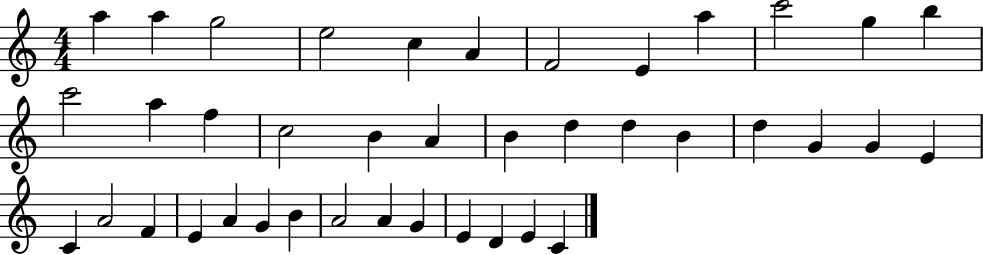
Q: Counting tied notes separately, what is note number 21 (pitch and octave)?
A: D5